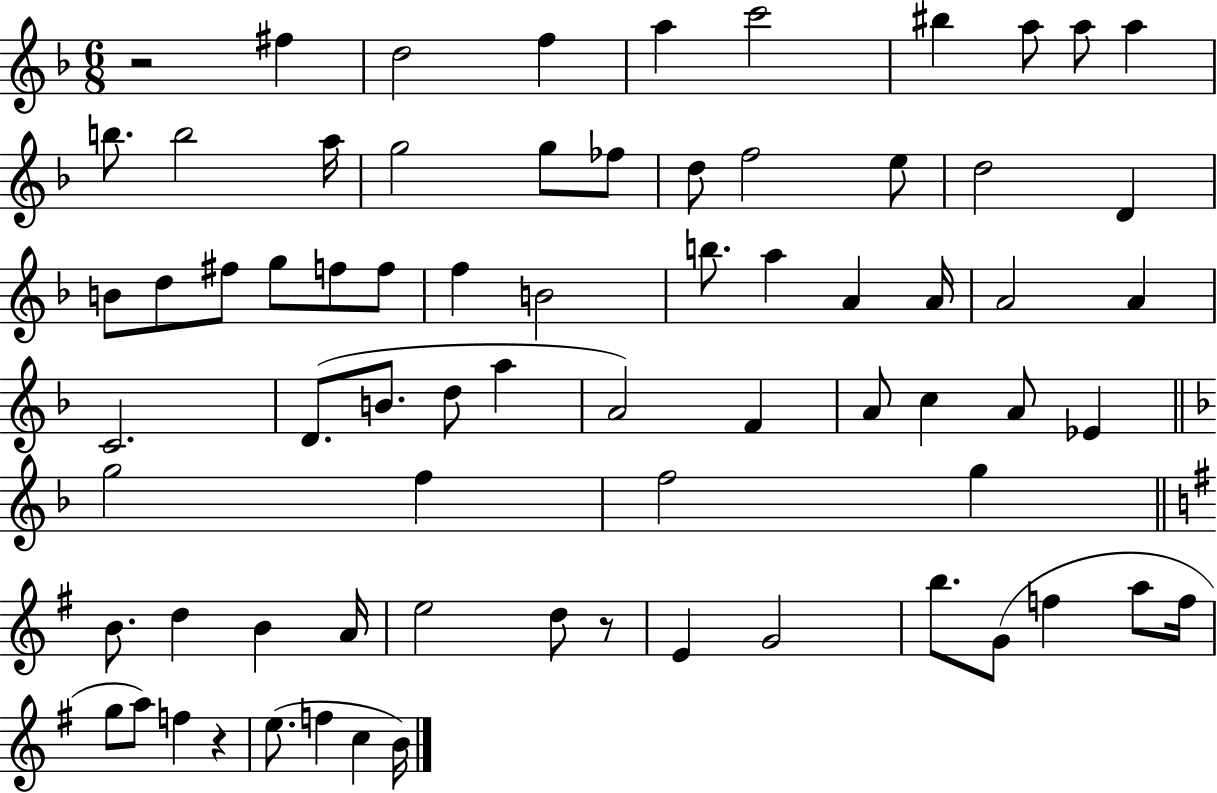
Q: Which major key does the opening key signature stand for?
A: F major